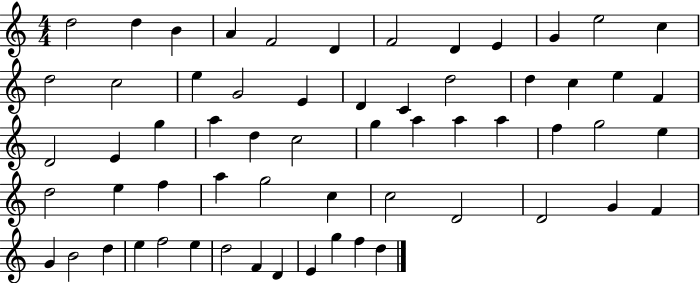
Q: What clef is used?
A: treble